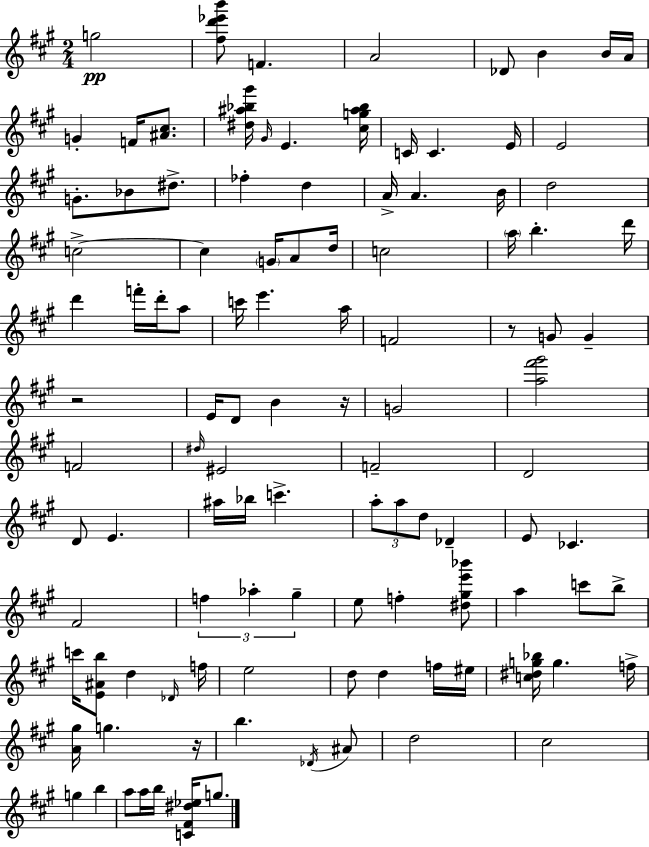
{
  \clef treble
  \numericTimeSignature
  \time 2/4
  \key a \major
  g''2\pp | <fis'' d''' ees''' b'''>8 f'4. | a'2 | des'8 b'4 b'16 a'16 | \break g'4-. f'16 <ais' cis''>8. | <dis'' ais'' bes'' gis'''>16 \grace { gis'16 } e'4. <cis'' g'' ais'' bes''>16 | c'16 c'4. e'16 | e'2 | \break g'8.-. bes'8 dis''8.-> | fes''4-. d''4 | a'16-> a'4. b'16 | d''2 | \break c''2->~ | c''4 \parenthesize g'16 a'8 d''16 | c''2 | \parenthesize a''16 b''4.-. d'''16 | \break d'''4 f'''16-. d'''16-. a''8 | c'''16 e'''4. a''16 | f'2 | r8 g'8 g'4-- | \break r2 | e'16 d'8 b'4 r16 | g'2 | <a'' fis''' gis'''>2 | \break f'2 | \grace { dis''16 } eis'2 | f'2-- | d'2 | \break d'8 e'4. | ais''16 bes''16 c'''4.-> | \tuplet 3/2 { a''8-. a''8 d''8 } des'4-- | e'8 ces'4. | \break fis'2 | \tuplet 3/2 { f''4 aes''4-. gis''4-- } | e''8 f''4-. <dis'' gis'' e''' bes'''>8 | a''4 c'''8 b''8-> | \break c'''16 <e' ais' b''>8 d''4 \grace { des'16 } f''16 | e''2 | d''8 d''4 f''16 eis''16 | <c'' dis'' g'' bes''>16 g''4. f''16-> | \break <a' gis''>16 g''4. r16 | b''4. \acciaccatura { des'16 } ais'8 | d''2 | cis''2 | \break g''4 b''4 | a''8 a''16 b''16 <c' fis' dis'' ees''>16 g''8. | \bar "|."
}